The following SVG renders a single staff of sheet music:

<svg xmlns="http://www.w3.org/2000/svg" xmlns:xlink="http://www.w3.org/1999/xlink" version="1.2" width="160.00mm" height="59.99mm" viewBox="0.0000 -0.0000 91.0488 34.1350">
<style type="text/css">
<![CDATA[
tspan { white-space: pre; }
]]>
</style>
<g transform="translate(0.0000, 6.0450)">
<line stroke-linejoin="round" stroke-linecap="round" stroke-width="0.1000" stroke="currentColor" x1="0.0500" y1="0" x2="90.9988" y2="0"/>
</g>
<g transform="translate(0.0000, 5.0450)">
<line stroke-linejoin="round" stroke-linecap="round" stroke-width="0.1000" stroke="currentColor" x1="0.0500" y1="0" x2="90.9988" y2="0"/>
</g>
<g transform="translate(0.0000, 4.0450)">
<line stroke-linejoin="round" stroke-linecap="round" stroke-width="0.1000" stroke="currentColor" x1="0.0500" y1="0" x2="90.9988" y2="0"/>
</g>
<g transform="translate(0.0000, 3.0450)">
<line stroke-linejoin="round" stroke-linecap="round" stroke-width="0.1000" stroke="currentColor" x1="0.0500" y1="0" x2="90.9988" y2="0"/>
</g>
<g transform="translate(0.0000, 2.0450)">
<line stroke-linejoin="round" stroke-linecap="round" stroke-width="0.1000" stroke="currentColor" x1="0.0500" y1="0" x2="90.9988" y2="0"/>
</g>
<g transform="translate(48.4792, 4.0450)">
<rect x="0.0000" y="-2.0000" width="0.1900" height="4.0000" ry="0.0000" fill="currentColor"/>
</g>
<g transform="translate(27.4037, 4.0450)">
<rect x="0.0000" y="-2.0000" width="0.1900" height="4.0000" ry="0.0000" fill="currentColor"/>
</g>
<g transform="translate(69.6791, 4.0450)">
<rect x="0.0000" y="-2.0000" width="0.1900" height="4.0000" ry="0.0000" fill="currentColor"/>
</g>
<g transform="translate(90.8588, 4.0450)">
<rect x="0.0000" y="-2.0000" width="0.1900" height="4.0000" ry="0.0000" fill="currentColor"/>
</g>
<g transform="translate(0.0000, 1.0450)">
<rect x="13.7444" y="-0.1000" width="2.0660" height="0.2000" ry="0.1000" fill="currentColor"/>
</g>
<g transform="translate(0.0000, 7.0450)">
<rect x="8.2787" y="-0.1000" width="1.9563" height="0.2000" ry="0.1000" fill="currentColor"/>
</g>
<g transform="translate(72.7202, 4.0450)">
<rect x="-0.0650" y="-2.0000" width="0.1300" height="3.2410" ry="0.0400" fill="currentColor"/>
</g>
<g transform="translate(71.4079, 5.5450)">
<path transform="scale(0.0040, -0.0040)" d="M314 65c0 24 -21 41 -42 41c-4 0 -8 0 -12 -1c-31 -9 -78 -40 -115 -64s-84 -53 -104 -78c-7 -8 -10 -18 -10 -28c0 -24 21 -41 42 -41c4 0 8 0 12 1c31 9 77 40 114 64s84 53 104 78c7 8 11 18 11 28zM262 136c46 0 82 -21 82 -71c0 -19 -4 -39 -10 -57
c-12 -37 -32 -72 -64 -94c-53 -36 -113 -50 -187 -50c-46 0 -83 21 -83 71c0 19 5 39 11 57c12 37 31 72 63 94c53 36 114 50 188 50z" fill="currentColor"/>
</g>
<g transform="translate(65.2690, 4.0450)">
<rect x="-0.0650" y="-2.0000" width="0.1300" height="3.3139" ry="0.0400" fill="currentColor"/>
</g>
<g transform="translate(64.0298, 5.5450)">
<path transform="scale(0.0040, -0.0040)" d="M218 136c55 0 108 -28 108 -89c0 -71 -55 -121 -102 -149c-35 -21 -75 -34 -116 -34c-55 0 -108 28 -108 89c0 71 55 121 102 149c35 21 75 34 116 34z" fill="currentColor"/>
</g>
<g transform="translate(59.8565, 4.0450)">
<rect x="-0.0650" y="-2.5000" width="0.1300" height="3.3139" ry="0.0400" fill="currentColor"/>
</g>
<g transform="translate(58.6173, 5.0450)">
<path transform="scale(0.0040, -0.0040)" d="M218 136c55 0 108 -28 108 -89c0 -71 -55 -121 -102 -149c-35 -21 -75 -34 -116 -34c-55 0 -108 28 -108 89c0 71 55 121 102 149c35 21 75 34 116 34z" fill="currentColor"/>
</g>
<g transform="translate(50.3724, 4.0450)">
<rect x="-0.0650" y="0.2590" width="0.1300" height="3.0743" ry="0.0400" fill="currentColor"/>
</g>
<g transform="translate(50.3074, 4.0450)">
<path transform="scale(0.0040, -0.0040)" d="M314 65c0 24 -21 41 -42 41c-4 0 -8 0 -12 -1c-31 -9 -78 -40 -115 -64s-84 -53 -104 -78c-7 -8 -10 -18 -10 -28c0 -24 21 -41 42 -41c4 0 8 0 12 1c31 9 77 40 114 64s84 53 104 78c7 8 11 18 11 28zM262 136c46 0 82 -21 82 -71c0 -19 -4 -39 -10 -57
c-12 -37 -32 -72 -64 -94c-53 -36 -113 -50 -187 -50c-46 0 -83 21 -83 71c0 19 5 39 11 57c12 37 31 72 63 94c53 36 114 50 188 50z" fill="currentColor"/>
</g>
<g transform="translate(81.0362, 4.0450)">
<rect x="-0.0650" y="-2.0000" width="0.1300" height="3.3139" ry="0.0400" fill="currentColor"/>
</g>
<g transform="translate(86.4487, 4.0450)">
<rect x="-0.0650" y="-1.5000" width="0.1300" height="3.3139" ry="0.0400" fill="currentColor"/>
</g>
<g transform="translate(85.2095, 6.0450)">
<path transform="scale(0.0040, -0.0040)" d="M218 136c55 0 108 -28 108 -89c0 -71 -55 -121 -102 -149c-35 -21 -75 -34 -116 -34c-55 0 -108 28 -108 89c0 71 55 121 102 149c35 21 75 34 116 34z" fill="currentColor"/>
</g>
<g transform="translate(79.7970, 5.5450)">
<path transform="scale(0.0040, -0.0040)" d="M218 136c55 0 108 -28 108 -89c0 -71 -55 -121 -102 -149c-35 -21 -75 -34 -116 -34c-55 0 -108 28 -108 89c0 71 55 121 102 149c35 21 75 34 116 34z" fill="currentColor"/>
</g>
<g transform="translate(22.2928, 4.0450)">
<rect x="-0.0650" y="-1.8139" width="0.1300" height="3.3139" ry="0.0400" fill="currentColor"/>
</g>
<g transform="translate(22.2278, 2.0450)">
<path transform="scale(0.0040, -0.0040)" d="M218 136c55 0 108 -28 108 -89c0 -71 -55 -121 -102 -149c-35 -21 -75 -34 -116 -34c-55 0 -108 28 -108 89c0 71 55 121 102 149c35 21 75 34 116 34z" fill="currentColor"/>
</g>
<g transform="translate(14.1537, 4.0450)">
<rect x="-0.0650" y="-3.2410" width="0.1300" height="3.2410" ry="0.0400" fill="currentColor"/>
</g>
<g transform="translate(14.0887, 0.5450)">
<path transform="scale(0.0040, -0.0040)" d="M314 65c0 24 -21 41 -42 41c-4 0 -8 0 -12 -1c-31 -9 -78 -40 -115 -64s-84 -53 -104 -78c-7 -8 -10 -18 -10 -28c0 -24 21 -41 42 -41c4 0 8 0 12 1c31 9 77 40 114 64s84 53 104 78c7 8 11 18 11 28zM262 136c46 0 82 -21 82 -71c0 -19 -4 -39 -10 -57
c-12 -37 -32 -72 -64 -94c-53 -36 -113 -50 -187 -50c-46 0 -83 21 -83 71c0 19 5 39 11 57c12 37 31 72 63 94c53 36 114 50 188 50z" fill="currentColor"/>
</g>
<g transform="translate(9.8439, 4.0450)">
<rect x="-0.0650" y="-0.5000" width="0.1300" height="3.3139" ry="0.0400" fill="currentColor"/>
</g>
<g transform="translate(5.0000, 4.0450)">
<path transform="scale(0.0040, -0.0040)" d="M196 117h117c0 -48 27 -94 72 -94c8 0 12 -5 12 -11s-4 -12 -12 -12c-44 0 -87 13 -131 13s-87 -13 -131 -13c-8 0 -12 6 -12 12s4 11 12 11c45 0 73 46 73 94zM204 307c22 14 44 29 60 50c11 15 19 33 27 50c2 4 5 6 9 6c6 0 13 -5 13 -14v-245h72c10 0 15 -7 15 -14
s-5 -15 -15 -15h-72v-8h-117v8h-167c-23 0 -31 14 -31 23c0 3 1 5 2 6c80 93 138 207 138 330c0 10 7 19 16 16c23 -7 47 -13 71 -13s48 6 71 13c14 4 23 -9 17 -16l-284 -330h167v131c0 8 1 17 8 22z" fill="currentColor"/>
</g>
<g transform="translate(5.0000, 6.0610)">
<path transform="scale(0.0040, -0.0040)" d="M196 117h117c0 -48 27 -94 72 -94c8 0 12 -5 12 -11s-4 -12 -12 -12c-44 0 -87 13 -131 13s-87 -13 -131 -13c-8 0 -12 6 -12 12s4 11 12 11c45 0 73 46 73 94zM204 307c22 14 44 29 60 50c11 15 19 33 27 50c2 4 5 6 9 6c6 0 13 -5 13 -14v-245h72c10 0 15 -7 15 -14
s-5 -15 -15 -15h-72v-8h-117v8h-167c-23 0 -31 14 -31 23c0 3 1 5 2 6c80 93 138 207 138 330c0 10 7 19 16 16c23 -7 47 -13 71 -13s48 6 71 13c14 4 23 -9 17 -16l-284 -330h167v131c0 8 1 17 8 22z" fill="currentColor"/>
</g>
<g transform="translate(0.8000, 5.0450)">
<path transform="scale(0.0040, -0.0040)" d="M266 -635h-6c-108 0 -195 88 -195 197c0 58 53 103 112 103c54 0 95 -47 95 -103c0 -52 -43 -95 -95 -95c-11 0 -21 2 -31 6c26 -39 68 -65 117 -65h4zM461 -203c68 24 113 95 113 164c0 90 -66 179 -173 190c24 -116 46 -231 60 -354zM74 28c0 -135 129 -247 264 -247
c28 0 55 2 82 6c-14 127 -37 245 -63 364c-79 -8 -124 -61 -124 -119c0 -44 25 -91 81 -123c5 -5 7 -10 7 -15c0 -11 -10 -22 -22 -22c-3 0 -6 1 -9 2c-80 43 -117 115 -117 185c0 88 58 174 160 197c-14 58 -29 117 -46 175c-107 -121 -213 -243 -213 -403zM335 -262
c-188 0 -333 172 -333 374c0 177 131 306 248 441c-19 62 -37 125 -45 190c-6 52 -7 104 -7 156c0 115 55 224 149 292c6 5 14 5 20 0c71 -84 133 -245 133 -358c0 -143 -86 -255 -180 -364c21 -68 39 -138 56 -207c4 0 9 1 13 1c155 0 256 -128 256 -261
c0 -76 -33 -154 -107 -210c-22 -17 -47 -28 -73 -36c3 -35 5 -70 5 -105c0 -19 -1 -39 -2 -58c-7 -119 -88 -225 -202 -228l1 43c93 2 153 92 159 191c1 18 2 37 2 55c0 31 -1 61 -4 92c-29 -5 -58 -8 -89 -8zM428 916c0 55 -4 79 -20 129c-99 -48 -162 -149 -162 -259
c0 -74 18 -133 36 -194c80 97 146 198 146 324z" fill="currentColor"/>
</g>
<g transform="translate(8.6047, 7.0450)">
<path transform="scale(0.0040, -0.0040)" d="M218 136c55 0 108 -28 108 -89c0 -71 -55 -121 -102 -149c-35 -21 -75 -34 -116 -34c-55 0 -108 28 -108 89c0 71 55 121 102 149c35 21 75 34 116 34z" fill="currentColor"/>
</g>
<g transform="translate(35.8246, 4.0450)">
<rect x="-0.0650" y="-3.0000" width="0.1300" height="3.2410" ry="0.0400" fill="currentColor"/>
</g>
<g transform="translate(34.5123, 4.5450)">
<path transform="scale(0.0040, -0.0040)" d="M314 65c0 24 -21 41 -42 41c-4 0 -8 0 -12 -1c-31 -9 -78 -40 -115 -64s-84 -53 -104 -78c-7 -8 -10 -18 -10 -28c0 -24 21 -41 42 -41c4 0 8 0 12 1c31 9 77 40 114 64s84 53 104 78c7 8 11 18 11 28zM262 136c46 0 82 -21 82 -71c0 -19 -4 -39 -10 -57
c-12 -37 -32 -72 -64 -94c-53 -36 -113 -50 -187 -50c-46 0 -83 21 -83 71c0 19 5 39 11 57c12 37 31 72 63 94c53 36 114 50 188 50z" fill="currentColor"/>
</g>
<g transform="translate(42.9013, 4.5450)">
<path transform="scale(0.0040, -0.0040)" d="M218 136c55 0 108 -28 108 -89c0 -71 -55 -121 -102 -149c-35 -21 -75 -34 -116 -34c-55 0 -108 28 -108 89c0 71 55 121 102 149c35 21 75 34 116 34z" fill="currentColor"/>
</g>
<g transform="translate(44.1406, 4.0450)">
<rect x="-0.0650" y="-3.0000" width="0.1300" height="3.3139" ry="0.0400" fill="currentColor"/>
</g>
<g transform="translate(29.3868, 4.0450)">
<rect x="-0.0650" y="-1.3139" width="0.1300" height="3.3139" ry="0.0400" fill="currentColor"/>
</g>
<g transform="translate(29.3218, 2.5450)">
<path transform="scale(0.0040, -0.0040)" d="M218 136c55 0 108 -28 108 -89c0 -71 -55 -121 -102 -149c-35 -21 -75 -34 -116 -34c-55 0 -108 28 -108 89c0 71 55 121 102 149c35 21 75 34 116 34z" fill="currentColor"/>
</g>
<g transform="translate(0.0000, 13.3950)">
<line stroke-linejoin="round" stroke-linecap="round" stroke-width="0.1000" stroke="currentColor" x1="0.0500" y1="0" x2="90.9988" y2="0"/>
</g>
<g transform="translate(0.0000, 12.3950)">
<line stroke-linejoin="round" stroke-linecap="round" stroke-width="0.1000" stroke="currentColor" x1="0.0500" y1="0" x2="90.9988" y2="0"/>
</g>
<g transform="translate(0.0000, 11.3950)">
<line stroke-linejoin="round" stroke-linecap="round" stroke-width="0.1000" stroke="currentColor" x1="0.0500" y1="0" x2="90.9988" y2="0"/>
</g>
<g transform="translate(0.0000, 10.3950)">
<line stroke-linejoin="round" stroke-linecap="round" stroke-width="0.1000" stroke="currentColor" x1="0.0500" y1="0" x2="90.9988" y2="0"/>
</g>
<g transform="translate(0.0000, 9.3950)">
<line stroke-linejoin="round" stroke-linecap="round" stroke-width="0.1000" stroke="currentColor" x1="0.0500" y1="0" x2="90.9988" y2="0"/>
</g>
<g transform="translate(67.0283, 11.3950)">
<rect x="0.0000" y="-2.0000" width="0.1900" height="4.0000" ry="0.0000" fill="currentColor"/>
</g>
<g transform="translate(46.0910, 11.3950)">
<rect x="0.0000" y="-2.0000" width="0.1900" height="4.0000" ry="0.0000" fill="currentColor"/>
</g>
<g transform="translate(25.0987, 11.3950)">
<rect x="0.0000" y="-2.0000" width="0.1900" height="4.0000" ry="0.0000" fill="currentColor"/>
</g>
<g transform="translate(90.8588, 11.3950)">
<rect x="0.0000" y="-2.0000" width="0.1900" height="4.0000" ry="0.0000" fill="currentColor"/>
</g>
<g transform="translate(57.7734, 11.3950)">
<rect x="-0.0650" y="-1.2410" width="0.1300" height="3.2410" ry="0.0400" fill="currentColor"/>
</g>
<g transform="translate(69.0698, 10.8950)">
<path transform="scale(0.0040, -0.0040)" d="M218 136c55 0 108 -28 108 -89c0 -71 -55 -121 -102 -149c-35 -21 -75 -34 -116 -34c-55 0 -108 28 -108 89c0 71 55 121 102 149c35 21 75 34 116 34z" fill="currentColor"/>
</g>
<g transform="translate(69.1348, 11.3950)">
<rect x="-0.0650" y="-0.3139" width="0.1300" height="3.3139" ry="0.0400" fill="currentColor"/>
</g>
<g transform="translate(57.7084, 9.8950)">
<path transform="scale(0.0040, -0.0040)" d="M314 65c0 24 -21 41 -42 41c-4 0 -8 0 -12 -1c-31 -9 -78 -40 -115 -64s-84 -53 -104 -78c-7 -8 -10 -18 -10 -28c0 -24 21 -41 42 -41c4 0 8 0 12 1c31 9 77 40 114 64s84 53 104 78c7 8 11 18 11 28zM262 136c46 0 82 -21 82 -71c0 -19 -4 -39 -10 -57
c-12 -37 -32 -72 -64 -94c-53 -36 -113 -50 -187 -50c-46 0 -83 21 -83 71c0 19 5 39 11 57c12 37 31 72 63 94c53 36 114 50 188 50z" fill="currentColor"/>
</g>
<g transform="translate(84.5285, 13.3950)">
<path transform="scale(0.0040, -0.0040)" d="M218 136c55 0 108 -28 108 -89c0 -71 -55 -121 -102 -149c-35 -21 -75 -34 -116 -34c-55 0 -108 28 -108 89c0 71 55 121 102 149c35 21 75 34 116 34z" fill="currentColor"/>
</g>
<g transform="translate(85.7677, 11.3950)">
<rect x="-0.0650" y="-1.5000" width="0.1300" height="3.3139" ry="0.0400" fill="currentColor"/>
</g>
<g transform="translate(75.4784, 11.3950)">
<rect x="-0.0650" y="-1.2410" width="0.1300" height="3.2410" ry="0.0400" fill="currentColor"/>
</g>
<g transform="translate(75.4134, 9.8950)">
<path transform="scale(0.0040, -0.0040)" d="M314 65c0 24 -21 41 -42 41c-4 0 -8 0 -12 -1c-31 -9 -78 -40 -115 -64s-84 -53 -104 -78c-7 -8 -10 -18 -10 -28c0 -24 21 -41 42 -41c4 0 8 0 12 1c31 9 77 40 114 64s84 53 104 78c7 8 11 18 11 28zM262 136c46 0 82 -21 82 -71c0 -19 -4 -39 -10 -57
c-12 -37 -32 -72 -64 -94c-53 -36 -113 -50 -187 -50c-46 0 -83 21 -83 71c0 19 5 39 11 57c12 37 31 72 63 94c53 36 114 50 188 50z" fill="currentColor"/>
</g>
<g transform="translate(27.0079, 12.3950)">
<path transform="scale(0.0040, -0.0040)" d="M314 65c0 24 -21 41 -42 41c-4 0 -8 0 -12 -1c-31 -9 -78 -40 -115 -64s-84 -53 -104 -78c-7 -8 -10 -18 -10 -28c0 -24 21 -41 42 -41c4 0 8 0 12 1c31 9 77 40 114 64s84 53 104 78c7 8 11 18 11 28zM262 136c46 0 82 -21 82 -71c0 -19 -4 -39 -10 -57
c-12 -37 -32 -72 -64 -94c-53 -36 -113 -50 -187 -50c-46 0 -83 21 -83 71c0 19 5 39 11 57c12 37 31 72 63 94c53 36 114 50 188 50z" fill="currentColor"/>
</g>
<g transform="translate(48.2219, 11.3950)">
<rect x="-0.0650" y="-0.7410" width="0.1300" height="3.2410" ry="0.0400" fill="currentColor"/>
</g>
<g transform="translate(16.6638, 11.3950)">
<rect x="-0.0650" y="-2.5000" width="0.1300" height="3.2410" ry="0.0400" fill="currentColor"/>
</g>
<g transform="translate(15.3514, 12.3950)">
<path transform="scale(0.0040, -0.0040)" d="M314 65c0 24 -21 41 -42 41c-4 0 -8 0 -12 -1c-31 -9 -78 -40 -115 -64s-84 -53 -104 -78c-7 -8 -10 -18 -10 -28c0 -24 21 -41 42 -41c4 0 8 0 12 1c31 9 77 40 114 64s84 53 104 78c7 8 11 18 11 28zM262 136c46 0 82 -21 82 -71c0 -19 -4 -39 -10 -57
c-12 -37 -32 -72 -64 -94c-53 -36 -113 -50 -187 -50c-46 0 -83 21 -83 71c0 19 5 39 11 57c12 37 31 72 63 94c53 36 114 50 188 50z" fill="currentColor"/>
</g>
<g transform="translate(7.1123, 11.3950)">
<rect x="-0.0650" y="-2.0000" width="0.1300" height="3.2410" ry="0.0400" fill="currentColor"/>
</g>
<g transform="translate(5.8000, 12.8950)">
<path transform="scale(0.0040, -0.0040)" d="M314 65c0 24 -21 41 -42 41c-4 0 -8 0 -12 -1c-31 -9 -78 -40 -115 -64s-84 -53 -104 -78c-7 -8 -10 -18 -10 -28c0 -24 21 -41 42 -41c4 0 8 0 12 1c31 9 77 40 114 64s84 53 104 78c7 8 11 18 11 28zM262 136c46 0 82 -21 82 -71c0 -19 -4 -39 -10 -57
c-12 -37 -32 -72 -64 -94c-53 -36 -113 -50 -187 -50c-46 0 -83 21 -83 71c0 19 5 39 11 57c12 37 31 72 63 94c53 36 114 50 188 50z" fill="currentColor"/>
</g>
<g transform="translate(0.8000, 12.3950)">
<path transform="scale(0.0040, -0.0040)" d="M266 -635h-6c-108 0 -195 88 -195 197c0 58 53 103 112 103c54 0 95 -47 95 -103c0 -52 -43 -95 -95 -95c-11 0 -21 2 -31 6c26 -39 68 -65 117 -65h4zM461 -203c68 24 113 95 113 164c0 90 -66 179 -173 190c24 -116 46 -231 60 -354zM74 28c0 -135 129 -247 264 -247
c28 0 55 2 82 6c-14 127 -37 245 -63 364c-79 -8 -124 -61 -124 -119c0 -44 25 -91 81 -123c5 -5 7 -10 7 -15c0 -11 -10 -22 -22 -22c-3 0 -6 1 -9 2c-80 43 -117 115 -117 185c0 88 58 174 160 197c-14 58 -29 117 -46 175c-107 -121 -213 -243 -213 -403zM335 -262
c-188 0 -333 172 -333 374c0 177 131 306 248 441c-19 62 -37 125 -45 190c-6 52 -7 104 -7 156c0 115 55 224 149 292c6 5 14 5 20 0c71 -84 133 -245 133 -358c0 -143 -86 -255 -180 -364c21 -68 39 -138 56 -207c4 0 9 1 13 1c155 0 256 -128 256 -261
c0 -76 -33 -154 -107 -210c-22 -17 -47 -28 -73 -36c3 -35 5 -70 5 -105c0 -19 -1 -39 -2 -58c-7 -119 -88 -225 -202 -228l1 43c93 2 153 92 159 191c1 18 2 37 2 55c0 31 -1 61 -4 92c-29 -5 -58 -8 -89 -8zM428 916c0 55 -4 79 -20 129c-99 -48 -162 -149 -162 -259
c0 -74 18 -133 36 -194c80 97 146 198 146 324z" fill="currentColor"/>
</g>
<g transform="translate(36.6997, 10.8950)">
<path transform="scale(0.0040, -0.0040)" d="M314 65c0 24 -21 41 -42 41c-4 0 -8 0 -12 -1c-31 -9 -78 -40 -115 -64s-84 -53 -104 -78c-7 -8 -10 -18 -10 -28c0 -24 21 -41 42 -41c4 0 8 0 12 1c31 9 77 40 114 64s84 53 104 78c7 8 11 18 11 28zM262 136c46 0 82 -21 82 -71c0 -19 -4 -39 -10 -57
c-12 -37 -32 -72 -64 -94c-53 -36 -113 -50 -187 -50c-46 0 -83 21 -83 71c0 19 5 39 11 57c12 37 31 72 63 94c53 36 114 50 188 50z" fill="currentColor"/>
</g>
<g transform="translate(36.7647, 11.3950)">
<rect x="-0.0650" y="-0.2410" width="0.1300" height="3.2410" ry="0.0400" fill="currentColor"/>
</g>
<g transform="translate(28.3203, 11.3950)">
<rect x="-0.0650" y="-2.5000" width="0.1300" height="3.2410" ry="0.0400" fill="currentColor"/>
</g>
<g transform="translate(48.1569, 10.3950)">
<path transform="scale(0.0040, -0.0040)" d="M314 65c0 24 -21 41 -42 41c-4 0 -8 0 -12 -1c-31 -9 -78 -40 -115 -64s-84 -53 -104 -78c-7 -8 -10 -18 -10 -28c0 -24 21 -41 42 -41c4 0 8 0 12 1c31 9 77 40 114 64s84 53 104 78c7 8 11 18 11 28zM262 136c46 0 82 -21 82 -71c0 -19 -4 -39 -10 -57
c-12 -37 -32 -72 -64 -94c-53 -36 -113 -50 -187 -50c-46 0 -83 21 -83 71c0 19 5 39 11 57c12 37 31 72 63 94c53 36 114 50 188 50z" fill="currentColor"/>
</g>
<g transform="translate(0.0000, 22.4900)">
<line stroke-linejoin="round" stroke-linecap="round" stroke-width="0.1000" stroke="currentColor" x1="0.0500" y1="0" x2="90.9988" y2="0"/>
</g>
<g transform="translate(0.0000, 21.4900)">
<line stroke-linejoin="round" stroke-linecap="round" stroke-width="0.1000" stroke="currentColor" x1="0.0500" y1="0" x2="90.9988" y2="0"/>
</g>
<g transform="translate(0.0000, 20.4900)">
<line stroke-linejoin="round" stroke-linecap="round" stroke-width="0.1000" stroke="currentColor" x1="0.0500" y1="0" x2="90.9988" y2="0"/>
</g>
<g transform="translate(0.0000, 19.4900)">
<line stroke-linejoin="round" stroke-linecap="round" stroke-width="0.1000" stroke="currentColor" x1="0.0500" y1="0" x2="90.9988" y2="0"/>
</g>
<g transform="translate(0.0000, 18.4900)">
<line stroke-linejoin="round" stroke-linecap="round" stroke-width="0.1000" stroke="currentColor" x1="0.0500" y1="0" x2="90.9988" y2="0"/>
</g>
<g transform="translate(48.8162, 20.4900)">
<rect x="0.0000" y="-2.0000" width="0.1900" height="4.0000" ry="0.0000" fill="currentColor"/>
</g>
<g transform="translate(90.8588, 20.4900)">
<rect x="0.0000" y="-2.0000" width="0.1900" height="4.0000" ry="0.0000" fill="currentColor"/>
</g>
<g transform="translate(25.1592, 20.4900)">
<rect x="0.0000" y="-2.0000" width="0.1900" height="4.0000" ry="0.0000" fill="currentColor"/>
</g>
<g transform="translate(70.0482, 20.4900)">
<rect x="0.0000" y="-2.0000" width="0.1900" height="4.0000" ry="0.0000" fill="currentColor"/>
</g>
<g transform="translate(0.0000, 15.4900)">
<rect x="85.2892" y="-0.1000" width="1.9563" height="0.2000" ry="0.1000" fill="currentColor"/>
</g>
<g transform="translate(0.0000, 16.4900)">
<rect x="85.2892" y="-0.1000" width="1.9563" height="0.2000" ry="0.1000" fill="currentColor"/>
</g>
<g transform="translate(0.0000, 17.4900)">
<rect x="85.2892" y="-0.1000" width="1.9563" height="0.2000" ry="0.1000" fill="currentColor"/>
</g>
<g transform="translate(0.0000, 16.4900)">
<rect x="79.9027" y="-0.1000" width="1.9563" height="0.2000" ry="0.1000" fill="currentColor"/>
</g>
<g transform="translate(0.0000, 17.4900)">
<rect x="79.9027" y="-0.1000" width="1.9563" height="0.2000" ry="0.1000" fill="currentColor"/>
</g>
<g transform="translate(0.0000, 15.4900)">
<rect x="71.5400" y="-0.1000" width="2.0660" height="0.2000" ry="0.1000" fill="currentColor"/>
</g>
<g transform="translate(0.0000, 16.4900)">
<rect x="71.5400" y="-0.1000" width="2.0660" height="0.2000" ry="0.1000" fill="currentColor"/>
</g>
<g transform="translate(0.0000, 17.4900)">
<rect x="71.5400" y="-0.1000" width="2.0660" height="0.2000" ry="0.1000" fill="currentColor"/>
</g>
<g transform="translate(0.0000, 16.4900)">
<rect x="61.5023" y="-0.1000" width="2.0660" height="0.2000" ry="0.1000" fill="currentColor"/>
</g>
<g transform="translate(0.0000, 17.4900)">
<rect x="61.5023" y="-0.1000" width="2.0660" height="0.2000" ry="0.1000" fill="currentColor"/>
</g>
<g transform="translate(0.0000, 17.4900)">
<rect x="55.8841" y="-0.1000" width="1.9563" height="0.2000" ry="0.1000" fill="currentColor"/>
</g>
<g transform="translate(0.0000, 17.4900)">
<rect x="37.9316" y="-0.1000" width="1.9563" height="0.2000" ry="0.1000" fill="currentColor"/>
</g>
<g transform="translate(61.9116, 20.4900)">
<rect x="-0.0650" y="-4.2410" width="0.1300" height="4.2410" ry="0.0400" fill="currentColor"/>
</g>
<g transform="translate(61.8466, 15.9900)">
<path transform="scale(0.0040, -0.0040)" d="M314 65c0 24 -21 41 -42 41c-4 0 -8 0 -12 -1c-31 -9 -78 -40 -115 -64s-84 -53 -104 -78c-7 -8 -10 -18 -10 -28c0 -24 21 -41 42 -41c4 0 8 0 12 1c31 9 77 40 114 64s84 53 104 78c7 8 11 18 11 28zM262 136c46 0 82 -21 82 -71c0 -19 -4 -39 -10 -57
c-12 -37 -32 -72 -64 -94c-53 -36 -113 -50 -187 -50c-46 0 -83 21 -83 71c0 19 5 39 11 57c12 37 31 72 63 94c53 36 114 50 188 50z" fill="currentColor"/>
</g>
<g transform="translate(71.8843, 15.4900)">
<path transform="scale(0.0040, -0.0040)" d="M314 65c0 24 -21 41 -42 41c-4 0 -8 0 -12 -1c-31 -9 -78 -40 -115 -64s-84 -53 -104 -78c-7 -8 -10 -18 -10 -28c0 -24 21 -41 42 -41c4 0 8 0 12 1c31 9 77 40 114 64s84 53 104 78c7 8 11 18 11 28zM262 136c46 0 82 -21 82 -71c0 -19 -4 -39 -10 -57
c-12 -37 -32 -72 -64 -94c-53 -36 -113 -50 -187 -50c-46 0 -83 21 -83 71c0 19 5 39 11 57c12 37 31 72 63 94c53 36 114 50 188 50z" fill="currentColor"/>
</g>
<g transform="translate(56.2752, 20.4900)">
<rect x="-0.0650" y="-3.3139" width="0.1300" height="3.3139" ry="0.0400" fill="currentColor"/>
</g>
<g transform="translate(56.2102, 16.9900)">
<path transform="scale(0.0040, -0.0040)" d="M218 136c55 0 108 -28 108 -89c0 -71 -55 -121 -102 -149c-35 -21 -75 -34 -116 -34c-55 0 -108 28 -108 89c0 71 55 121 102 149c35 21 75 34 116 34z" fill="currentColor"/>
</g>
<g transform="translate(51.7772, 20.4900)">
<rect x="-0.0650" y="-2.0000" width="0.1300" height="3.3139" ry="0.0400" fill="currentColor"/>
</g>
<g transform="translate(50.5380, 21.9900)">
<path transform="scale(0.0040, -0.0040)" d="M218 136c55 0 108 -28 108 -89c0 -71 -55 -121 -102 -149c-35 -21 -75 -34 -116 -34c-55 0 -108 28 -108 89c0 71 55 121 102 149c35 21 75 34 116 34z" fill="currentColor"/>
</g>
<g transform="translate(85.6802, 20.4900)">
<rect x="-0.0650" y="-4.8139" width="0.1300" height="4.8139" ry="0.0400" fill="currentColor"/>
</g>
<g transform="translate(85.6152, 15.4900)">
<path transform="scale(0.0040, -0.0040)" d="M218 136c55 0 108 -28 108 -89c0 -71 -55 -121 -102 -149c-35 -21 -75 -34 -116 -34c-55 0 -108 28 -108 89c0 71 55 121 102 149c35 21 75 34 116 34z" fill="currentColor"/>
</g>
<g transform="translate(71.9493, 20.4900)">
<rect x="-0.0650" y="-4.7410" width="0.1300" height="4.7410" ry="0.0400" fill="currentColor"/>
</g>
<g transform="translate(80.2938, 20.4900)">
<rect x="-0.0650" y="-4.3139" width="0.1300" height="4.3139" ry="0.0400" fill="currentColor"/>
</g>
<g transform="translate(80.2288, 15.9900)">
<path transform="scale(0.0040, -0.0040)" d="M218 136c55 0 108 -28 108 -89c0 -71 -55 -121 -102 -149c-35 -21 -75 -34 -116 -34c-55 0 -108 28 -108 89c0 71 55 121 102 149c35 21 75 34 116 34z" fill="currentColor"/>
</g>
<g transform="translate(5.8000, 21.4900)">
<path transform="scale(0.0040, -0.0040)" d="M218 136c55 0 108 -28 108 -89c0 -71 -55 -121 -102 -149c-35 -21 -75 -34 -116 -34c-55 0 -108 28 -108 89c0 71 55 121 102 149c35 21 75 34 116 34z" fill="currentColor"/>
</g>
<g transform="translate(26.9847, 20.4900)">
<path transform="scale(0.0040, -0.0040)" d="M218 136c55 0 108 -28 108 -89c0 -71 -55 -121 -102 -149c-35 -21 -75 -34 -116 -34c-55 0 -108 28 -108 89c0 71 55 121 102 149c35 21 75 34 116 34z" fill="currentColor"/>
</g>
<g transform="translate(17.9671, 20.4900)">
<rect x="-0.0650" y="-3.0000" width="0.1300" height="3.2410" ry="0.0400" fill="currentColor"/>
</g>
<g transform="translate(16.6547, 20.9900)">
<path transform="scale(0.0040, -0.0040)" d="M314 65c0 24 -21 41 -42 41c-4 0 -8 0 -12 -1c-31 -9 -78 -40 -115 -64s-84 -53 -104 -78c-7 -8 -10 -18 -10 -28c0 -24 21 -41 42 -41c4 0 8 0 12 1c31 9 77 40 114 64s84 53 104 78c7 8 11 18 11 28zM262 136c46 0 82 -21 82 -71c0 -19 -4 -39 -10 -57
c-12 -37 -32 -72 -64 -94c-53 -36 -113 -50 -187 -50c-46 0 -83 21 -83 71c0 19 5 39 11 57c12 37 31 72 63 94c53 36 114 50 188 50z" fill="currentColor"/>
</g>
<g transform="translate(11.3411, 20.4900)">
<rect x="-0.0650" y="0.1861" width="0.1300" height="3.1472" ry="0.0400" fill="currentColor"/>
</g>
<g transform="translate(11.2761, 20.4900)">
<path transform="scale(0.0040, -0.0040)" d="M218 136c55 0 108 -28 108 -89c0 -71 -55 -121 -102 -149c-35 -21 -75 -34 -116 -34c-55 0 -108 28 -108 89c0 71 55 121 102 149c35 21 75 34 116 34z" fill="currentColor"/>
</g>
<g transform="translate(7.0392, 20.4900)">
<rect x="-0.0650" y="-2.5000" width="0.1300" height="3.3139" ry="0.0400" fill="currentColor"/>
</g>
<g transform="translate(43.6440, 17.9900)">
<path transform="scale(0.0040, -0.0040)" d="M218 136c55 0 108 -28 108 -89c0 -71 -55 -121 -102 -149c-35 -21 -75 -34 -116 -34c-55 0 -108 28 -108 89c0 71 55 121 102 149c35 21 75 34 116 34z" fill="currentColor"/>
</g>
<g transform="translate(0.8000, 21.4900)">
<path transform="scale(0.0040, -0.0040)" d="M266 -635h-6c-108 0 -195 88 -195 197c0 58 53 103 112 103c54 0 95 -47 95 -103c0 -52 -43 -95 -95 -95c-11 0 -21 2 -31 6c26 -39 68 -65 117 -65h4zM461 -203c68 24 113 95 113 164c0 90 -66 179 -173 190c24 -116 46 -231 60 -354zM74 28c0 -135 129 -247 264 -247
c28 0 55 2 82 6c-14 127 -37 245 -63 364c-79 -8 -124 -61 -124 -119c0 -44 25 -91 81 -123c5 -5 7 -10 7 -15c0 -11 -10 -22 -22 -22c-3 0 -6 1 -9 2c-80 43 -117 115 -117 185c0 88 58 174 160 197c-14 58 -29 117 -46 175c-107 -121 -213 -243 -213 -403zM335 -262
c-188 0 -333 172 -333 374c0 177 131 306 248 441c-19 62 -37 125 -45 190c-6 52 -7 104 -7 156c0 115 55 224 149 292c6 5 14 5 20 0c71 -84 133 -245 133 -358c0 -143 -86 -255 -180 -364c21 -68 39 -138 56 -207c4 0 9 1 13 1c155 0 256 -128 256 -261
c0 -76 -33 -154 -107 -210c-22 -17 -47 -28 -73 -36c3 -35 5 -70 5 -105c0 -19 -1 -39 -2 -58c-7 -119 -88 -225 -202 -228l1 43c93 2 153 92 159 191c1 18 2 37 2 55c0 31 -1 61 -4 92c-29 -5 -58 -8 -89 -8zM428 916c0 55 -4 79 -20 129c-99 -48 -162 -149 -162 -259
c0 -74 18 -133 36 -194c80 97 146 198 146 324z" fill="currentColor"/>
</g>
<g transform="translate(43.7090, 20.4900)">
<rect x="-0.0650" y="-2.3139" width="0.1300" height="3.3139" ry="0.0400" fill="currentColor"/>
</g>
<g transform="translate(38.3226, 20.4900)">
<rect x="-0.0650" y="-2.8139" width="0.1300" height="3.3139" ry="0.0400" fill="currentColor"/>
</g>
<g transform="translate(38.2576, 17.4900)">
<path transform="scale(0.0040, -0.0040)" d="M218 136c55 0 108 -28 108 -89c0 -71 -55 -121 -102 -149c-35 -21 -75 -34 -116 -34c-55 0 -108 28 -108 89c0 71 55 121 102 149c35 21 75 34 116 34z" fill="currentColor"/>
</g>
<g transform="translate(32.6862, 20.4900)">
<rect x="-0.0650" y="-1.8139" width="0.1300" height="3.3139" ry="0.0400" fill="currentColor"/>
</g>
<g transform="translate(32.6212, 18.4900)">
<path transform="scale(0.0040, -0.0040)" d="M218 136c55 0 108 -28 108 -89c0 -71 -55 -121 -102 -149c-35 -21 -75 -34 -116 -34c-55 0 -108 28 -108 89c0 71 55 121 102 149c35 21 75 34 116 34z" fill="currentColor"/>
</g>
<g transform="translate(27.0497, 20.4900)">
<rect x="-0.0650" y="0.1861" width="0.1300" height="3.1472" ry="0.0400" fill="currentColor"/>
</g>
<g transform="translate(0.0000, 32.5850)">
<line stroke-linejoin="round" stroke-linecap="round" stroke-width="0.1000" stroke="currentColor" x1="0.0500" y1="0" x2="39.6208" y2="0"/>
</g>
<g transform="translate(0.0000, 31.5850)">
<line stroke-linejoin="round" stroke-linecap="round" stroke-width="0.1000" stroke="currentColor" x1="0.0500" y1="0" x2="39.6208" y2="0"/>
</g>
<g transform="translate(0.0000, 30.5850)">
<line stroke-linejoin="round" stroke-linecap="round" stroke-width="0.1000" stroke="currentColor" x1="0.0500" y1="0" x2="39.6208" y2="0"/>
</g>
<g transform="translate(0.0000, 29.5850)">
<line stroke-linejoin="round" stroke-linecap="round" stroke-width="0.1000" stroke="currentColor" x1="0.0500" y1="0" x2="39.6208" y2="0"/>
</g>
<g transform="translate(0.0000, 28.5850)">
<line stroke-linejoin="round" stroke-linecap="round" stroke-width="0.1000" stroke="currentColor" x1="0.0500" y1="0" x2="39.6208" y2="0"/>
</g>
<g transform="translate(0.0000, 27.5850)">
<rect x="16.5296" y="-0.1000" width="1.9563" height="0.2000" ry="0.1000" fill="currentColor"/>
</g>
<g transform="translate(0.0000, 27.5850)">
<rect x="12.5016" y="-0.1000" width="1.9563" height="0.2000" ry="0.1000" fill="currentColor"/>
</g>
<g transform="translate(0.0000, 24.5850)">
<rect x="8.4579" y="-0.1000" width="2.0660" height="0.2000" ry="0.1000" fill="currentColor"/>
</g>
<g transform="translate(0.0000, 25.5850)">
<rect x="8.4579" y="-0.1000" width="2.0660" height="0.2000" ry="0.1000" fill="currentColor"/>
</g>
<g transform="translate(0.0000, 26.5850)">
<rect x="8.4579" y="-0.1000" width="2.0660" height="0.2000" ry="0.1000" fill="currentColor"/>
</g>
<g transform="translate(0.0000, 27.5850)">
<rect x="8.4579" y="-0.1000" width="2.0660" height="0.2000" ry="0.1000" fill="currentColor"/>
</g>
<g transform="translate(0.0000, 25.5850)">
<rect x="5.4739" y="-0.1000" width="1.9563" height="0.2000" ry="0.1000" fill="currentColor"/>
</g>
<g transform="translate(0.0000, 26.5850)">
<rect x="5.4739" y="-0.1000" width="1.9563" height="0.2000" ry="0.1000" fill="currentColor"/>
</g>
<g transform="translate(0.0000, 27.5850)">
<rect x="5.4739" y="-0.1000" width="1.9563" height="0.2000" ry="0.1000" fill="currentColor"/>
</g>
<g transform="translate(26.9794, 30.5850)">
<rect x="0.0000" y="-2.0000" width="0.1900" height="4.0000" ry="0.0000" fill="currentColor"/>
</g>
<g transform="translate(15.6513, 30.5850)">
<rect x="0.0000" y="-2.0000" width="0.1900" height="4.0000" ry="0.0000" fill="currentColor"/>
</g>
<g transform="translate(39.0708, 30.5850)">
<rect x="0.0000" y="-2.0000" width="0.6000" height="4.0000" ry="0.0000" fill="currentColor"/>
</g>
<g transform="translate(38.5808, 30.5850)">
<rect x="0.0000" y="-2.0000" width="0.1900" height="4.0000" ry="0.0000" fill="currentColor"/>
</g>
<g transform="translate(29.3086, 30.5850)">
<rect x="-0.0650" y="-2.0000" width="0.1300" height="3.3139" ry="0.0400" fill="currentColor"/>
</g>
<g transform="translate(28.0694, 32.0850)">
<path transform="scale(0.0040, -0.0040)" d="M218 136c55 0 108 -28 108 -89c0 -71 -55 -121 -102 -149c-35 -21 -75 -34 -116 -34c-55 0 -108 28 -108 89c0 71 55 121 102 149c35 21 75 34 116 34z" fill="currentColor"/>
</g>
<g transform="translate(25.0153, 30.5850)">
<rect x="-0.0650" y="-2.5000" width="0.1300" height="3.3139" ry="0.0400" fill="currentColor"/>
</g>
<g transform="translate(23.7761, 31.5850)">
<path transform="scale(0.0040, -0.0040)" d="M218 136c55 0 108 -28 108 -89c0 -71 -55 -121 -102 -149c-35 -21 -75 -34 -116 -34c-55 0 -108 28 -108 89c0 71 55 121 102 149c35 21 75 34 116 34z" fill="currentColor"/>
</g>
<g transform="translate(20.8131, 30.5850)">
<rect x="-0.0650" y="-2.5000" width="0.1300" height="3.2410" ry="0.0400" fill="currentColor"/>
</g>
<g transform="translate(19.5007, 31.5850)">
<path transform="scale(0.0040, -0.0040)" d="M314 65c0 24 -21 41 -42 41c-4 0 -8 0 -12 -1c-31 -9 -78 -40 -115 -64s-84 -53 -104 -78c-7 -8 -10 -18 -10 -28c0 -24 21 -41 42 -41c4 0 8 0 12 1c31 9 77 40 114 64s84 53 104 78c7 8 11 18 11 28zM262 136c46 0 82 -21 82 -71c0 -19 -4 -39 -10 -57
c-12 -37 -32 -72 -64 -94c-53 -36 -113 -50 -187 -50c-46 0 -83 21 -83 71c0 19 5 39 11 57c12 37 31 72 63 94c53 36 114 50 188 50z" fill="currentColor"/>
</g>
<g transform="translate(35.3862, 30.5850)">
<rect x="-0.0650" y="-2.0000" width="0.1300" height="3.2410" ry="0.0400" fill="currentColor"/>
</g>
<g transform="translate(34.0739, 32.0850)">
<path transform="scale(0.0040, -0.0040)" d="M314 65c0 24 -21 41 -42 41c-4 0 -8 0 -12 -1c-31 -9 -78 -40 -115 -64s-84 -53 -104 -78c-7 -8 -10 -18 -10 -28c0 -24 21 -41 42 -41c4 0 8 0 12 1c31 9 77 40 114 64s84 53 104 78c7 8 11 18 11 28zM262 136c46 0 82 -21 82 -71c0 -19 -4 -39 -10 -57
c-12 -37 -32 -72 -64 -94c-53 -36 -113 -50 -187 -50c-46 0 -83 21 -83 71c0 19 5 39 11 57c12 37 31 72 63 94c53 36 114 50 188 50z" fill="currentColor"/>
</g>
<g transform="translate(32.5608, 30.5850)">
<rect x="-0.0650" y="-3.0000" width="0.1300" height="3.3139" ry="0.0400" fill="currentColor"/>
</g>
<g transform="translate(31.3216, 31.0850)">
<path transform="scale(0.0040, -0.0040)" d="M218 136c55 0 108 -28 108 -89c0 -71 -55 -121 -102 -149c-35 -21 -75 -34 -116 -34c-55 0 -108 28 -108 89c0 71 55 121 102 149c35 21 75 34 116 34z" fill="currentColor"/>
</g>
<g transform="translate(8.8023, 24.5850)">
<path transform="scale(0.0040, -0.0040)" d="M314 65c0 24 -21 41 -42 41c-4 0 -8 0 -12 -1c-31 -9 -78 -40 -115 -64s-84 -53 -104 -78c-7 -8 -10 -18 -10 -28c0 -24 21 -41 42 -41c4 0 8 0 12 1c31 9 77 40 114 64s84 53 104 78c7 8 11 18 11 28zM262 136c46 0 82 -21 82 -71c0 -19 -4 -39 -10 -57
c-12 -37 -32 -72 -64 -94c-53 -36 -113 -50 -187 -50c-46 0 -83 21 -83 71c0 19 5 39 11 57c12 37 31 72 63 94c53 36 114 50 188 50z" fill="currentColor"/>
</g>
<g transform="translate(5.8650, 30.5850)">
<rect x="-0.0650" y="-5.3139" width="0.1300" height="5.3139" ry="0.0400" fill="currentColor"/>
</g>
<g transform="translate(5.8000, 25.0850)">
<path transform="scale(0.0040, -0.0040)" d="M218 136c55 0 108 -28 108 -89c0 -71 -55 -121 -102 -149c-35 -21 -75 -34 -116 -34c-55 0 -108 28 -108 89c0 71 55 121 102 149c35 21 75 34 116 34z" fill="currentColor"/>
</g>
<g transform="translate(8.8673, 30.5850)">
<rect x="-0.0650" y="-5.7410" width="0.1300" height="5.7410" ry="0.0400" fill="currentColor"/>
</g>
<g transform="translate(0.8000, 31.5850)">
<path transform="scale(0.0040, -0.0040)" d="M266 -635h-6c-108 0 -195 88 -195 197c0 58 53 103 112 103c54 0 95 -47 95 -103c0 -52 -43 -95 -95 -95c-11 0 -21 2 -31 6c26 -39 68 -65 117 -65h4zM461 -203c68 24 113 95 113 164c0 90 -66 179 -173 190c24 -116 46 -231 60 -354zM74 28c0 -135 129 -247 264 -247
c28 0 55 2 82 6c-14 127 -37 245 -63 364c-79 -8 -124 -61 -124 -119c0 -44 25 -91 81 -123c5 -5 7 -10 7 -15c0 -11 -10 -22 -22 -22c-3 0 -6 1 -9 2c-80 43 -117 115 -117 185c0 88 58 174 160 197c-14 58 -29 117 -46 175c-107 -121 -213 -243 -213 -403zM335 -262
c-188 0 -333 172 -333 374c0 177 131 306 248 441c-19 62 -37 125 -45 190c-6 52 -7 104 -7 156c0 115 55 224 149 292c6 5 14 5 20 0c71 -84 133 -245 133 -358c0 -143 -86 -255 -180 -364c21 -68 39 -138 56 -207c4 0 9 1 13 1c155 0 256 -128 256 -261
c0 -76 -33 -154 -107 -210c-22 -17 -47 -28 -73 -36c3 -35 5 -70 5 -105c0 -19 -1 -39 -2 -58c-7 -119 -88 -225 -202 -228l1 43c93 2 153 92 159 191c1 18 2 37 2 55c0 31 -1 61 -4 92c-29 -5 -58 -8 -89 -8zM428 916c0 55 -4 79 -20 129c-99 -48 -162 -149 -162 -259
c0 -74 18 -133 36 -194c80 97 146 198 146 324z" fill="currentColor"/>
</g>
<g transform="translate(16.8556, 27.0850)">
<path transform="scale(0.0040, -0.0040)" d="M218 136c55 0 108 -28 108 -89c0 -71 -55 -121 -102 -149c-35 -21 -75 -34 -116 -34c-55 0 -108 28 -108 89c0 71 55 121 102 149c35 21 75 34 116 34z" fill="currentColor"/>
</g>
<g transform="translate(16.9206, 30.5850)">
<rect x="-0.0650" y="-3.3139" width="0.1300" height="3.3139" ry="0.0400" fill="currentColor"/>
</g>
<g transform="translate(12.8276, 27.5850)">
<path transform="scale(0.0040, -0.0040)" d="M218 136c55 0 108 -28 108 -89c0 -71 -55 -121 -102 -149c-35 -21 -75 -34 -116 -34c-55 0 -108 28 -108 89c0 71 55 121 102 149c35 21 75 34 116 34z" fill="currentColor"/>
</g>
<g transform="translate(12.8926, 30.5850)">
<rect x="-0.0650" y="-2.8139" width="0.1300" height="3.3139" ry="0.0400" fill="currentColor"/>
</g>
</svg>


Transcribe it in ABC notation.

X:1
T:
M:4/4
L:1/8
K:C
C2 b4 f2 | e2 A4 A2 | B4 G2 F2 | F4 F2 E2 |
F4 G4 | G4 c4 | d4 e4 | c2 e4 E2 |
G2 B2 A4 | B2 f2 a2 g2 | F2 b2 d'4 | e'4 d'2 e'2 |
f'2 g'4 a2 | b2 G4 G2 | F2 A2 F4 |]